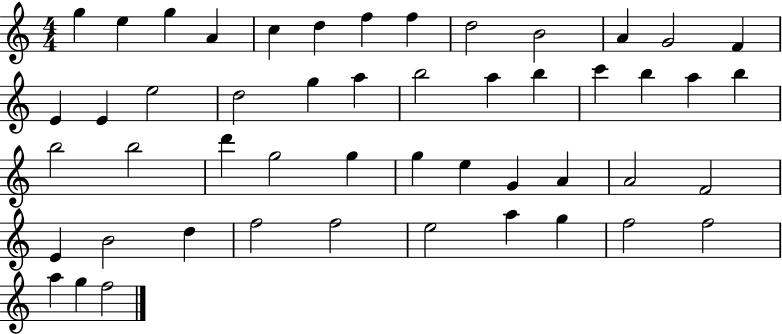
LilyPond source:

{
  \clef treble
  \numericTimeSignature
  \time 4/4
  \key c \major
  g''4 e''4 g''4 a'4 | c''4 d''4 f''4 f''4 | d''2 b'2 | a'4 g'2 f'4 | \break e'4 e'4 e''2 | d''2 g''4 a''4 | b''2 a''4 b''4 | c'''4 b''4 a''4 b''4 | \break b''2 b''2 | d'''4 g''2 g''4 | g''4 e''4 g'4 a'4 | a'2 f'2 | \break e'4 b'2 d''4 | f''2 f''2 | e''2 a''4 g''4 | f''2 f''2 | \break a''4 g''4 f''2 | \bar "|."
}